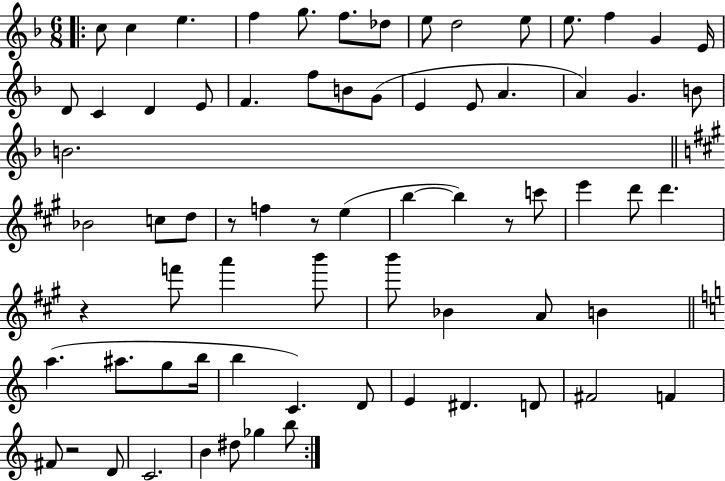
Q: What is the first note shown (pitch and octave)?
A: C5